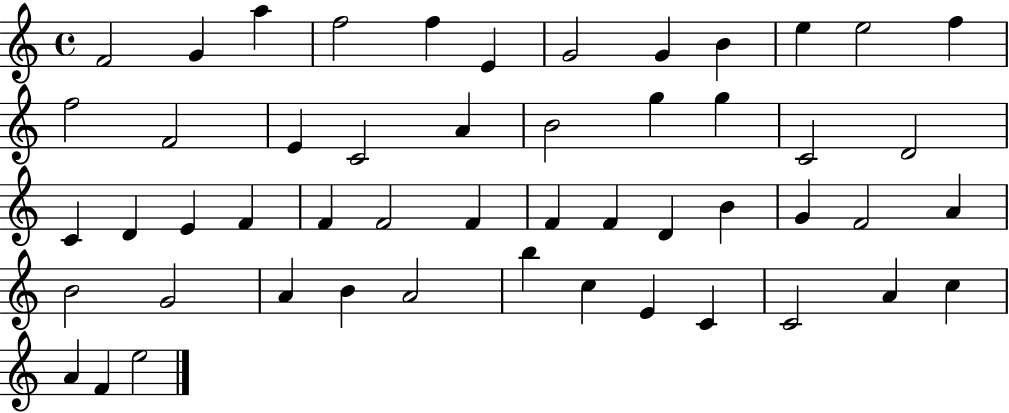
F4/h G4/q A5/q F5/h F5/q E4/q G4/h G4/q B4/q E5/q E5/h F5/q F5/h F4/h E4/q C4/h A4/q B4/h G5/q G5/q C4/h D4/h C4/q D4/q E4/q F4/q F4/q F4/h F4/q F4/q F4/q D4/q B4/q G4/q F4/h A4/q B4/h G4/h A4/q B4/q A4/h B5/q C5/q E4/q C4/q C4/h A4/q C5/q A4/q F4/q E5/h